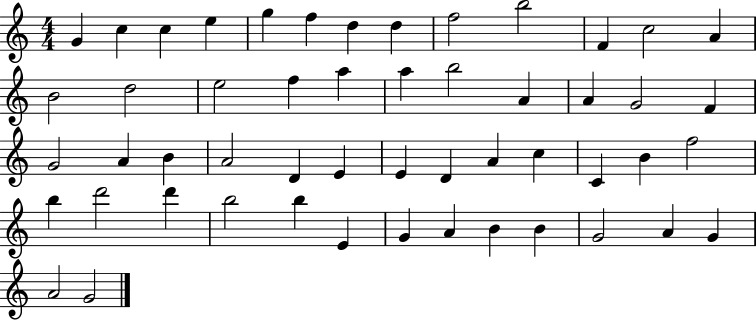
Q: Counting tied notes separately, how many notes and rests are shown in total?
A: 52